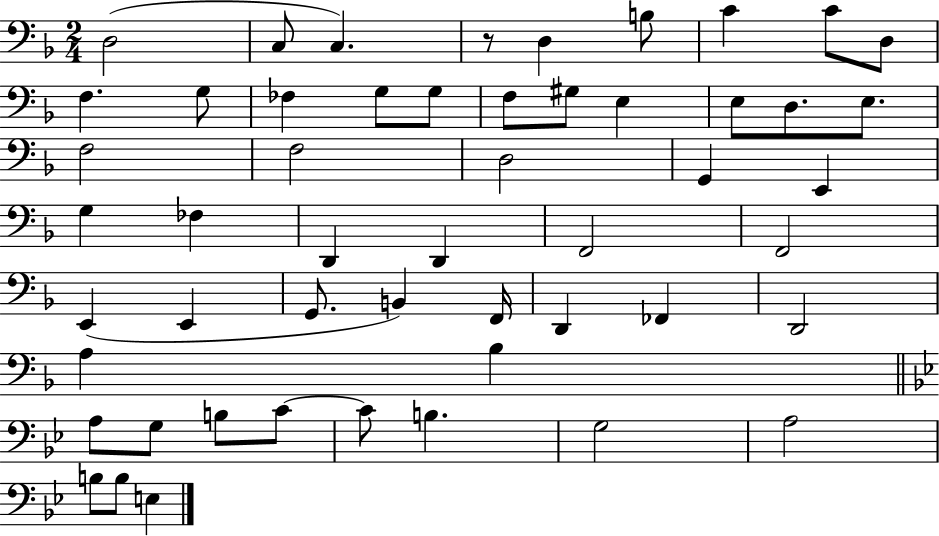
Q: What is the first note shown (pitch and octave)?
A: D3